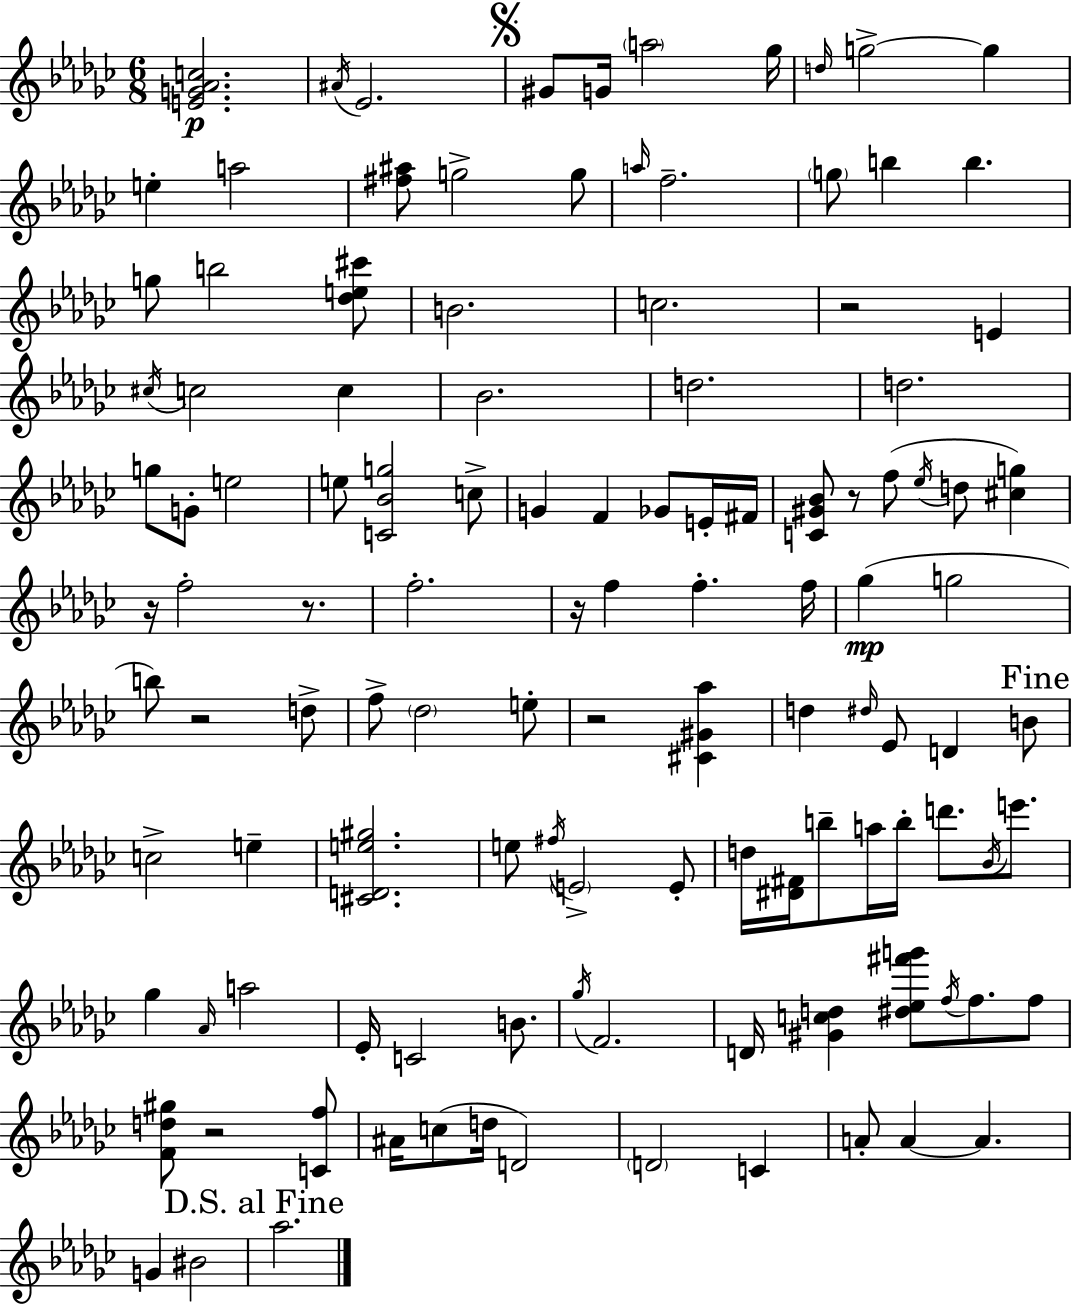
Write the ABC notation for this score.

X:1
T:
M:6/8
L:1/8
K:Ebm
!p![=E=GA=c]6 | {/^A/2} E6 !segno!| ^G =G/2 =a4 _g/2 | {=d/2} !accent!=g4- =g2 |
.=e2 =a4 | [^f^a] !accent!=g4 =g | {=a/2} !tenuto!f6 | =g =b2 =b3 |
=g =b4 [d=e^c'] | =B6 | =c6 | z4 =E2 |
{/^c/2} =c4 =c2 | B6 | =d6 | =d6 |
=g .=G =e4 | =e [=CB=g]4 !accent!=c | =G2 F2 _G .=E/2 ^F/2 | [=C^GB] z (f {/e/2} =d [^c=g]2) |
z/2 .f4 z3/2 | .f6 | z/2 f2 .f3 f/2 | (!mp!g2 =g4 |
=b) z4 !accent!=d | !accent!f d4 .=e | z4 [^C^Ga]2 | =d2 {^d/2} E =D2 =B "^Fine"|
!accent!=c4 !tenuto!=e2 | [^C=D=e^g]6 | =e {/^f/2} !accent!=E4 .=E | =d/2 [^D^F]/2 !tenuto!=b =a/2 .=b/2 =d'3/2 {/_B/2} =e'3/2 |
g2 {A/2} =a4 | .E/2 =C4 =B3/2 | {/g/2} F6 | =D/2 [^G=c=d]2 [^de^f'=g'] {/=f/2} =f3/2 =f |
[F=d^g] z4 [=Cf] | ^A/2 (=c =d/2 =D4) | =D4 =C2 | .=A =A2- =A3 |
=G2 ^B4 | a6 "^D.S. al Fine"|]